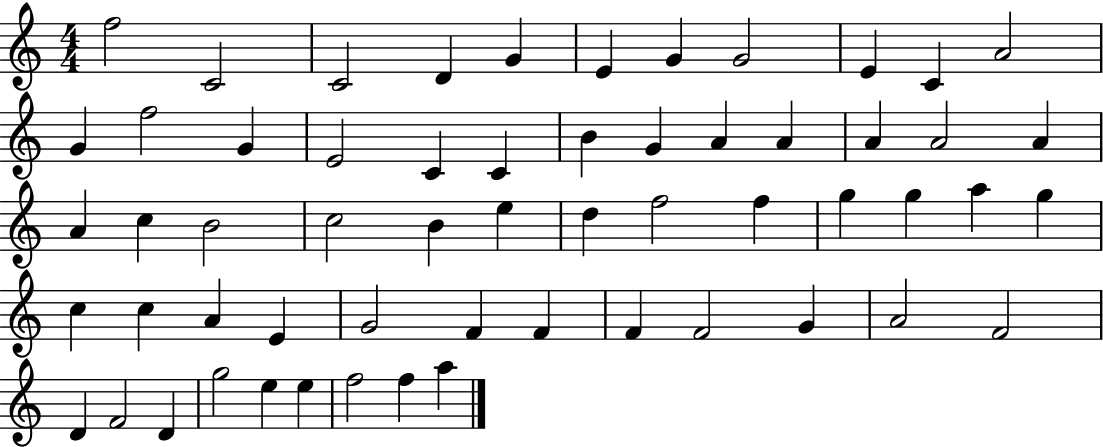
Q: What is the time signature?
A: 4/4